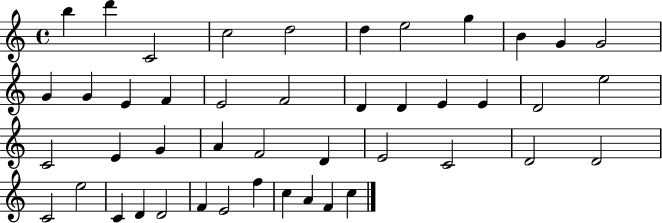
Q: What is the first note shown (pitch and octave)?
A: B5